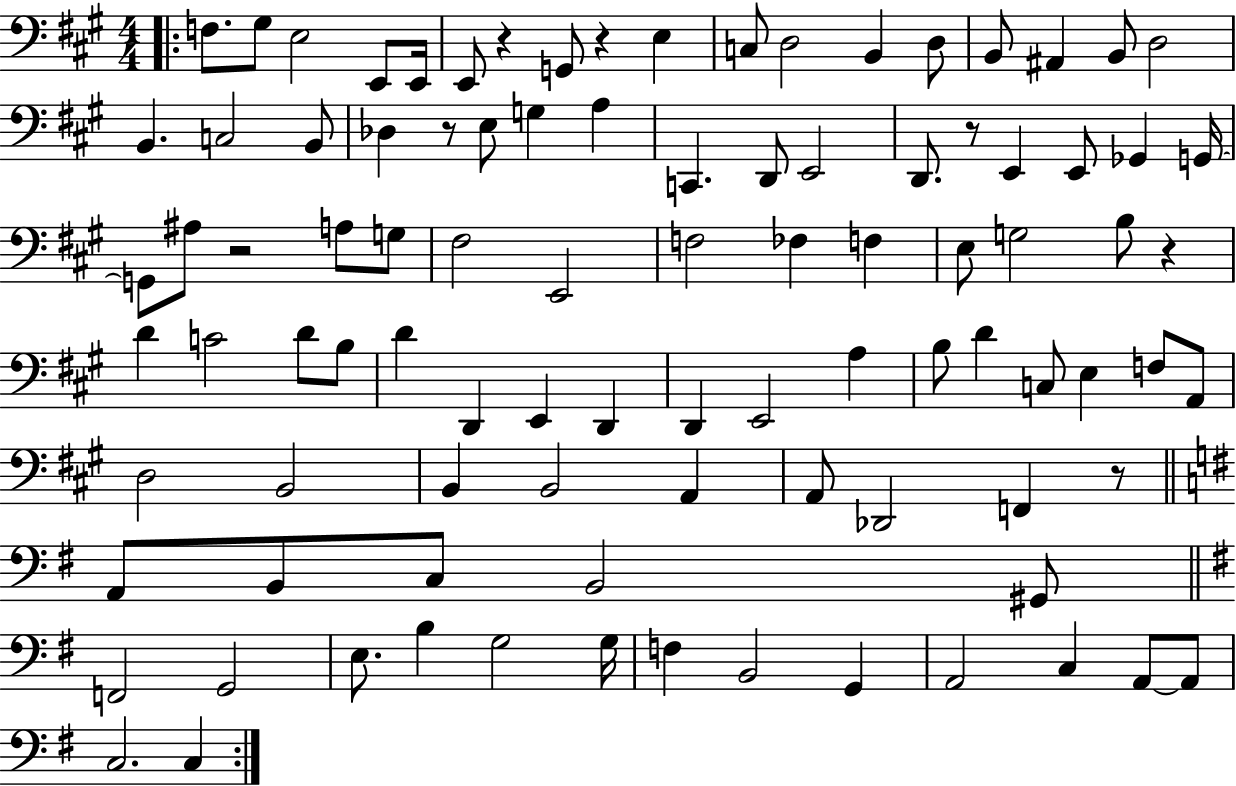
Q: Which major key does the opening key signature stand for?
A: A major